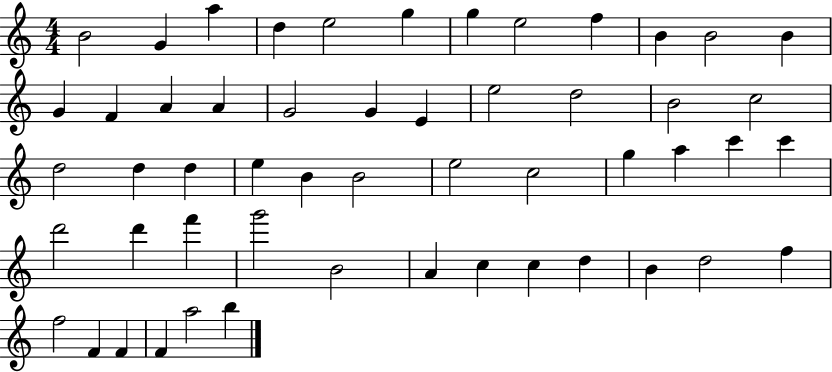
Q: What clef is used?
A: treble